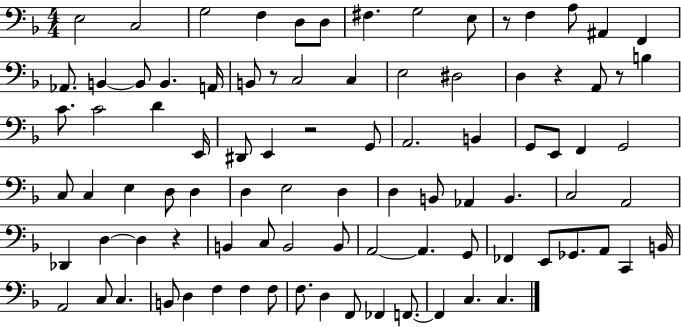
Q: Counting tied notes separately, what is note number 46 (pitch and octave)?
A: E3